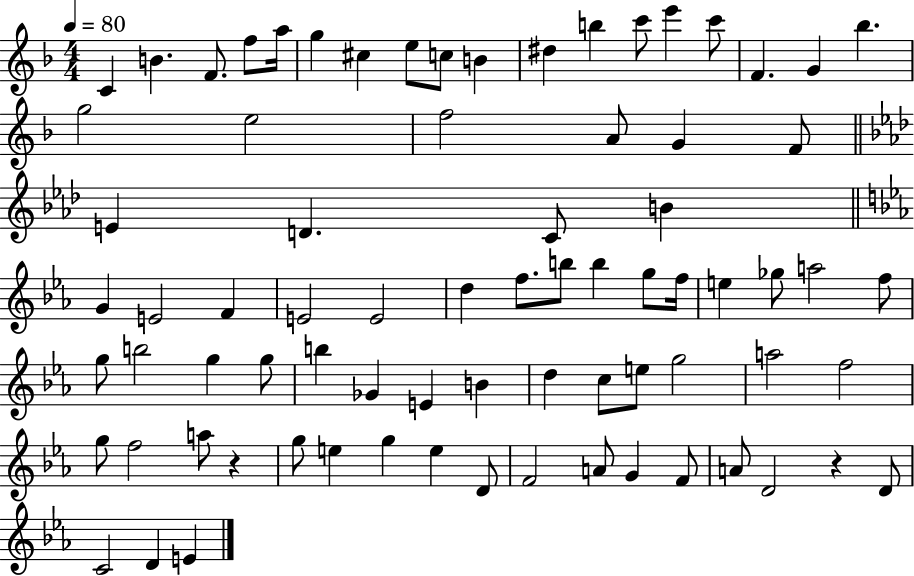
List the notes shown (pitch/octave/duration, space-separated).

C4/q B4/q. F4/e. F5/e A5/s G5/q C#5/q E5/e C5/e B4/q D#5/q B5/q C6/e E6/q C6/e F4/q. G4/q Bb5/q. G5/h E5/h F5/h A4/e G4/q F4/e E4/q D4/q. C4/e B4/q G4/q E4/h F4/q E4/h E4/h D5/q F5/e. B5/e B5/q G5/e F5/s E5/q Gb5/e A5/h F5/e G5/e B5/h G5/q G5/e B5/q Gb4/q E4/q B4/q D5/q C5/e E5/e G5/h A5/h F5/h G5/e F5/h A5/e R/q G5/e E5/q G5/q E5/q D4/e F4/h A4/e G4/q F4/e A4/e D4/h R/q D4/e C4/h D4/q E4/q